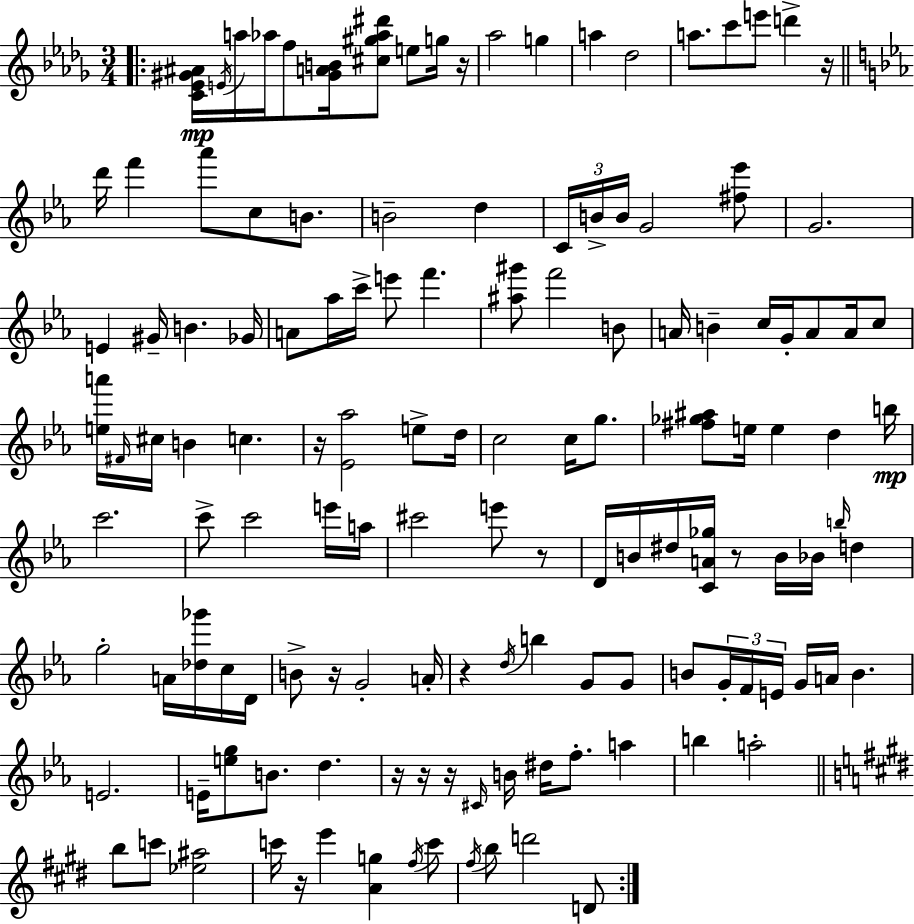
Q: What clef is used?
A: treble